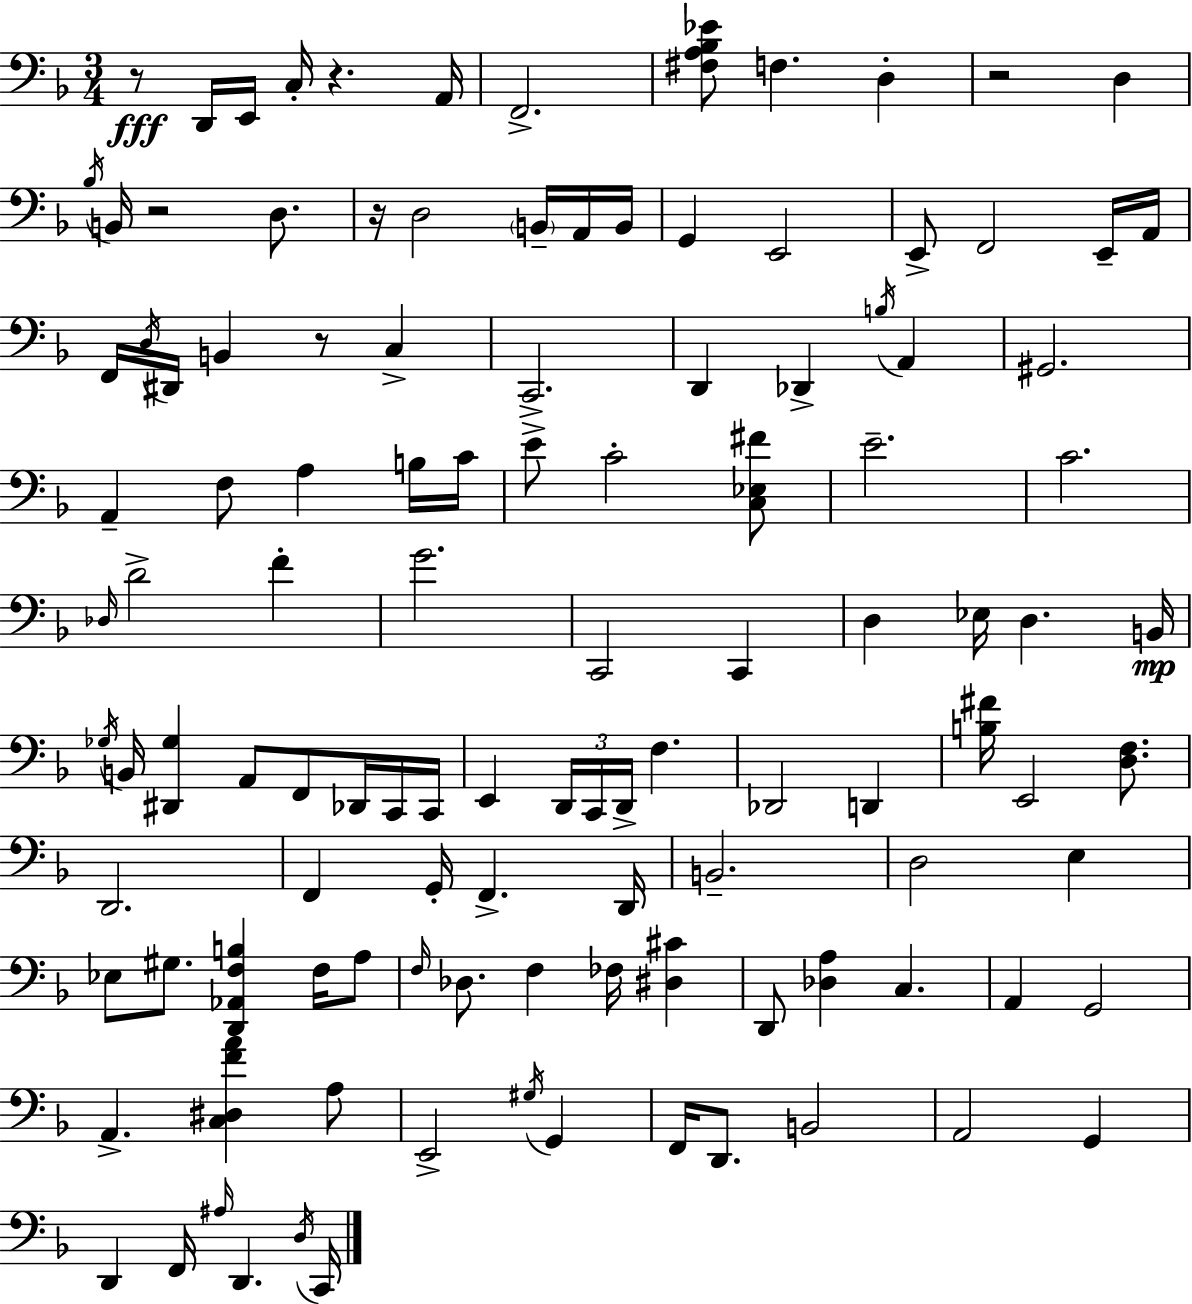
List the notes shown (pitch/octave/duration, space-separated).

R/e D2/s E2/s C3/s R/q. A2/s F2/h. [F#3,A3,Bb3,Eb4]/e F3/q. D3/q R/h D3/q {Bb3/s} B2/s R/h D3/e. R/s D3/h B2/s A2/s B2/s G2/q E2/h E2/e F2/h E2/s A2/s F2/s {D3/s} D#2/s B2/q R/e C3/q C2/h. D2/q Db2/q {B3/s} A2/q G#2/h. A2/q F3/e A3/q B3/s C4/s E4/e C4/h [C3,Eb3,F#4]/e E4/h. C4/h. {Db3/s} D4/h F4/q G4/h. C2/h C2/q D3/q Eb3/s D3/q. B2/s {Gb3/s} B2/s [D#2,Gb3]/q A2/e F2/e Db2/s C2/s C2/s E2/q 3(D2/s C2/s D2/s) F3/q. Db2/h D2/q [B3,F#4]/s E2/h [D3,F3]/e. D2/h. F2/q G2/s F2/q. D2/s B2/h. D3/h E3/q Eb3/e G#3/e. [D2,Ab2,F3,B3]/q F3/s A3/e {F3/s} Db3/e. F3/q Fb3/s [D#3,C#4]/q D2/e [Db3,A3]/q C3/q. A2/q G2/h A2/q. [C3,D#3,F4,A4]/q A3/e E2/h {G#3/s} G2/q F2/s D2/e. B2/h A2/h G2/q D2/q F2/s {A#3/s} D2/q. {D3/s} C2/s